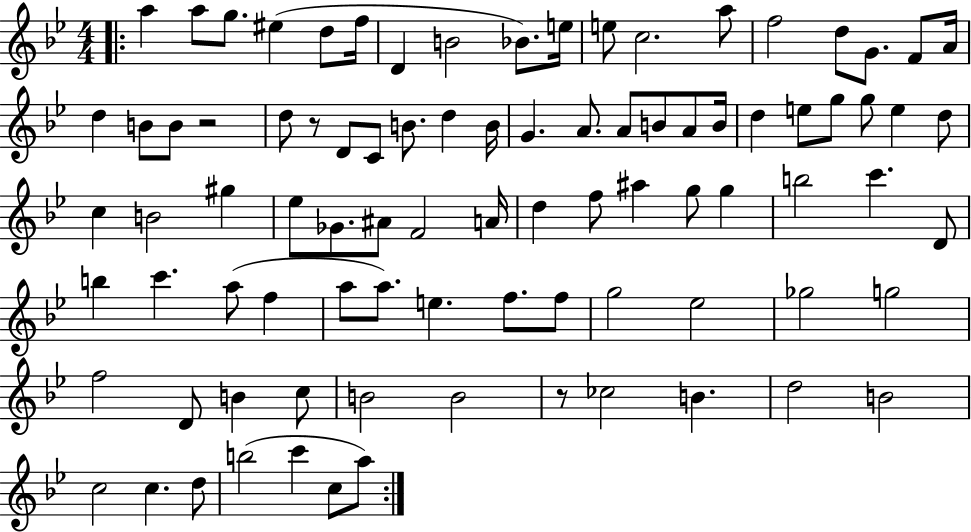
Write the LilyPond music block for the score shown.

{
  \clef treble
  \numericTimeSignature
  \time 4/4
  \key bes \major
  \repeat volta 2 { \bar ".|:" a''4 a''8 g''8. eis''4( d''8 f''16 | d'4 b'2 bes'8.) e''16 | e''8 c''2. a''8 | f''2 d''8 g'8. f'8 a'16 | \break d''4 b'8 b'8 r2 | d''8 r8 d'8 c'8 b'8. d''4 b'16 | g'4. a'8. a'8 b'8 a'8 b'16 | d''4 e''8 g''8 g''8 e''4 d''8 | \break c''4 b'2 gis''4 | ees''8 ges'8. ais'8 f'2 a'16 | d''4 f''8 ais''4 g''8 g''4 | b''2 c'''4. d'8 | \break b''4 c'''4. a''8( f''4 | a''8 a''8.) e''4. f''8. f''8 | g''2 ees''2 | ges''2 g''2 | \break f''2 d'8 b'4 c''8 | b'2 b'2 | r8 ces''2 b'4. | d''2 b'2 | \break c''2 c''4. d''8 | b''2( c'''4 c''8 a''8) | }
}